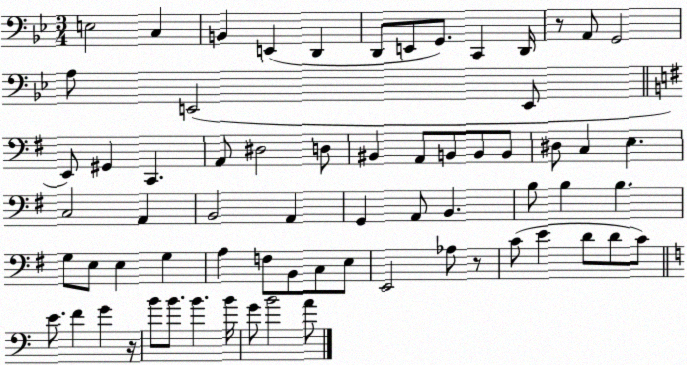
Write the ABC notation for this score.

X:1
T:
M:3/4
L:1/8
K:Bb clef=bass
=E,4 C,2 | =B,,2 (=E,,2 D,,2 | D,, =E,, G,,3/2) C,,2 D,,/2 | z A,, G,,4 |
A, (=E,,4 =E,, ||
K:Em clef=bass
E,,) ^G,,2 C,,3 | A,, ^D,4 =D, | ^B,,2 A,, =B,, =B,, =B,, | ^D, C,2 E,3 |
C,4 A,,2 | B,,4 A,,2 | G,,2 A,, B,,3 | B, B,2 B,3 |
G, E, E,2 G,2 | A,2 =F, B,, C, E, | E,,4 _A, z | (C E2 D D C) ||
K:C clef=bass
E3/2 F2 G2 z/2 | B B3/2 B3 B/2 | G B4 A |]